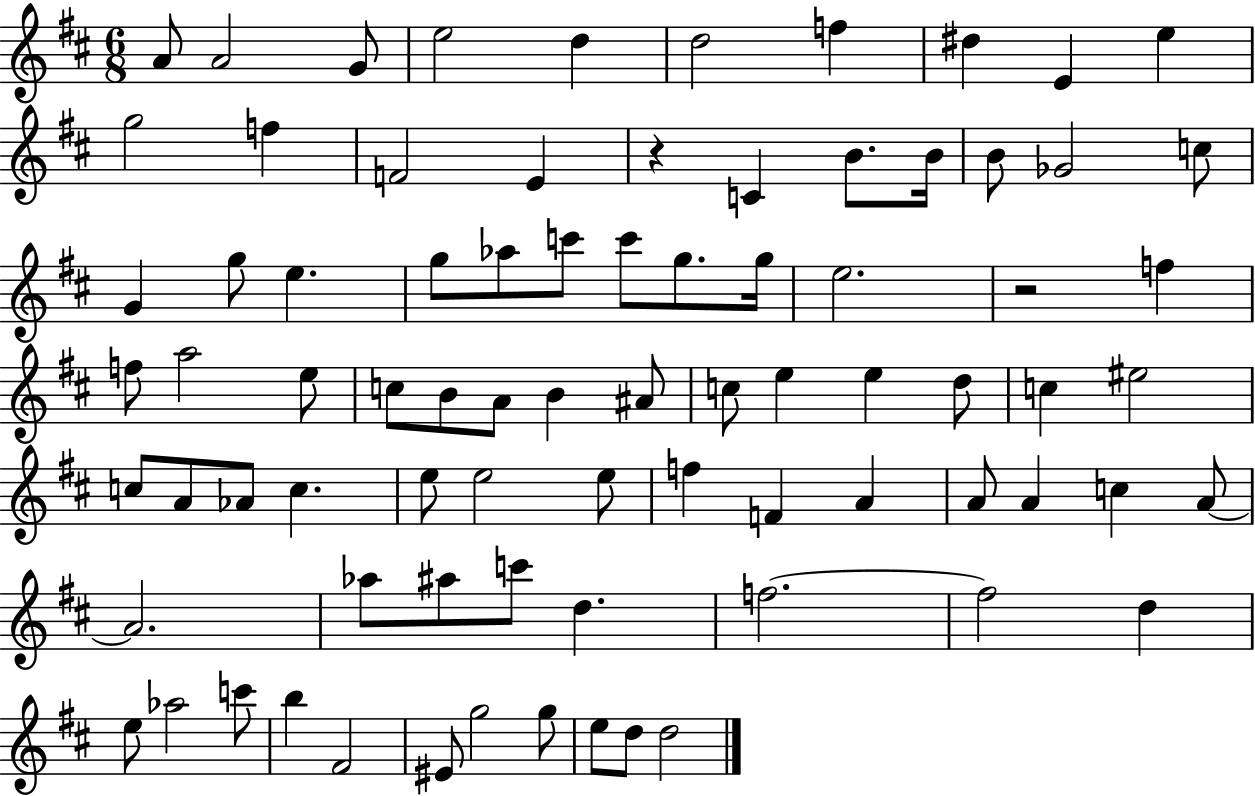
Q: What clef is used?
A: treble